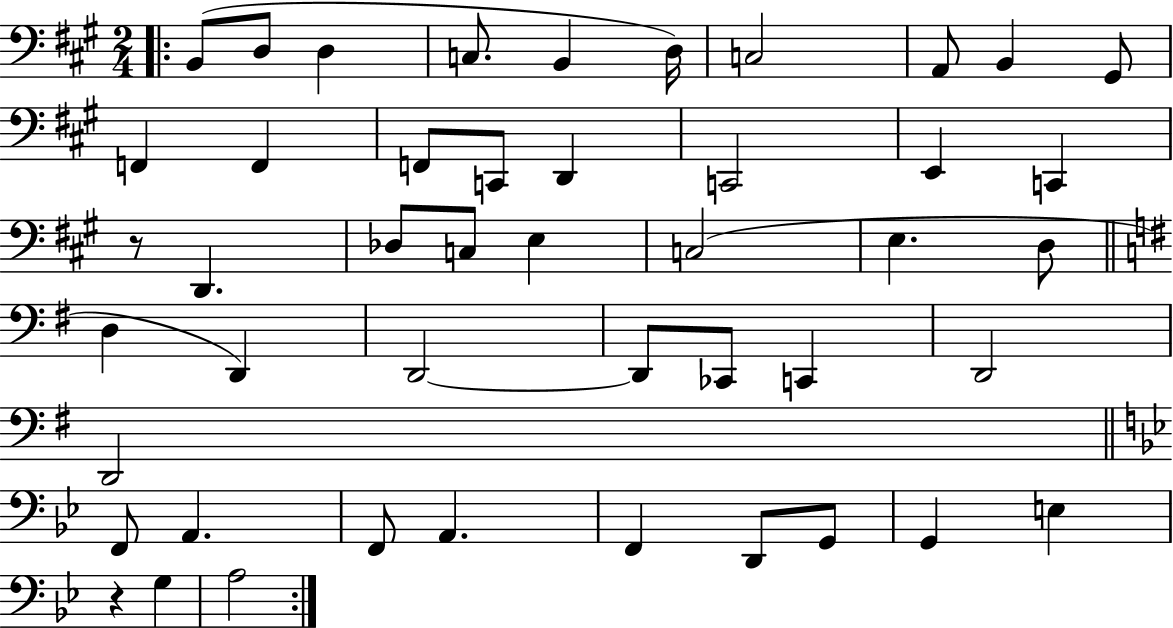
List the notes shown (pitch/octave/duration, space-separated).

B2/e D3/e D3/q C3/e. B2/q D3/s C3/h A2/e B2/q G#2/e F2/q F2/q F2/e C2/e D2/q C2/h E2/q C2/q R/e D2/q. Db3/e C3/e E3/q C3/h E3/q. D3/e D3/q D2/q D2/h D2/e Cb2/e C2/q D2/h D2/h F2/e A2/q. F2/e A2/q. F2/q D2/e G2/e G2/q E3/q R/q G3/q A3/h